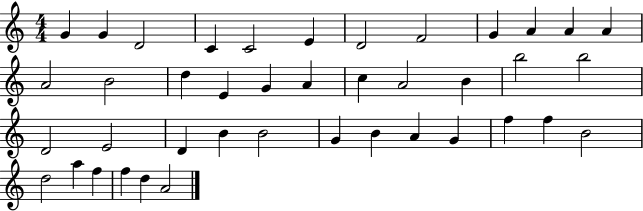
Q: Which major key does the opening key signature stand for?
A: C major